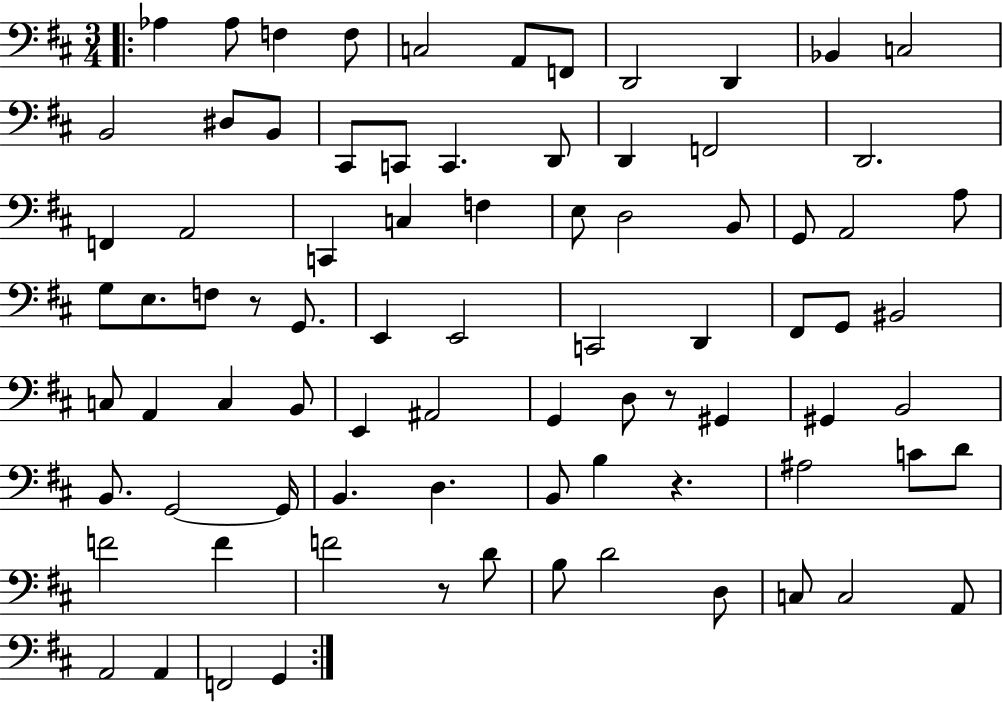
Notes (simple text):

Ab3/q Ab3/e F3/q F3/e C3/h A2/e F2/e D2/h D2/q Bb2/q C3/h B2/h D#3/e B2/e C#2/e C2/e C2/q. D2/e D2/q F2/h D2/h. F2/q A2/h C2/q C3/q F3/q E3/e D3/h B2/e G2/e A2/h A3/e G3/e E3/e. F3/e R/e G2/e. E2/q E2/h C2/h D2/q F#2/e G2/e B#2/h C3/e A2/q C3/q B2/e E2/q A#2/h G2/q D3/e R/e G#2/q G#2/q B2/h B2/e. G2/h G2/s B2/q. D3/q. B2/e B3/q R/q. A#3/h C4/e D4/e F4/h F4/q F4/h R/e D4/e B3/e D4/h D3/e C3/e C3/h A2/e A2/h A2/q F2/h G2/q